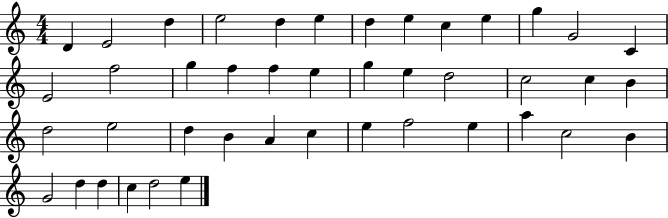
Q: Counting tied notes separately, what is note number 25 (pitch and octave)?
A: B4